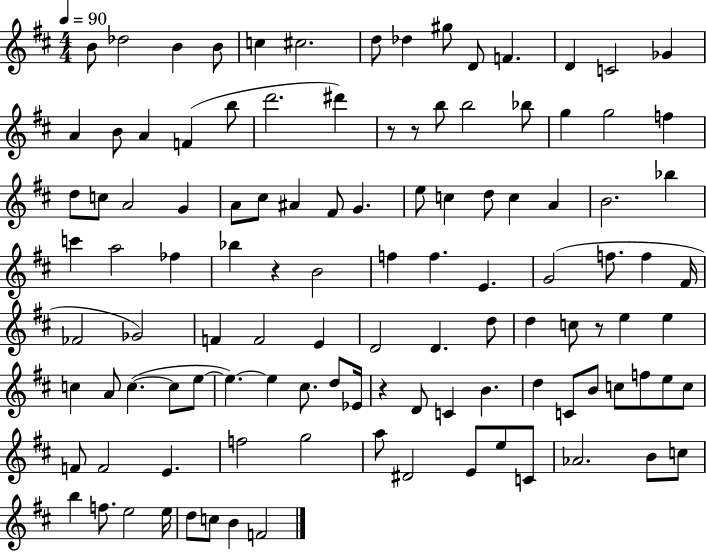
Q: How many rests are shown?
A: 5